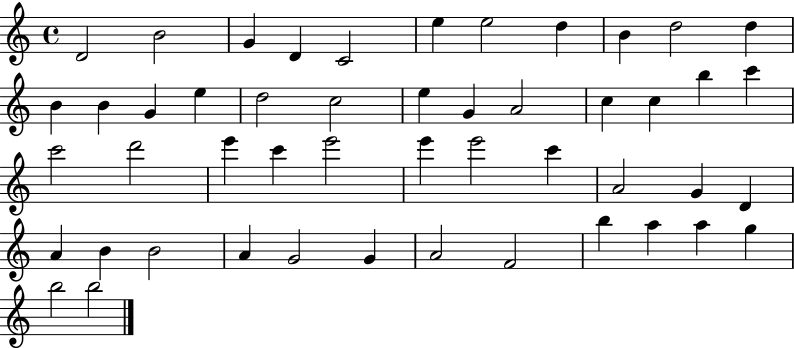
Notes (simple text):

D4/h B4/h G4/q D4/q C4/h E5/q E5/h D5/q B4/q D5/h D5/q B4/q B4/q G4/q E5/q D5/h C5/h E5/q G4/q A4/h C5/q C5/q B5/q C6/q C6/h D6/h E6/q C6/q E6/h E6/q E6/h C6/q A4/h G4/q D4/q A4/q B4/q B4/h A4/q G4/h G4/q A4/h F4/h B5/q A5/q A5/q G5/q B5/h B5/h